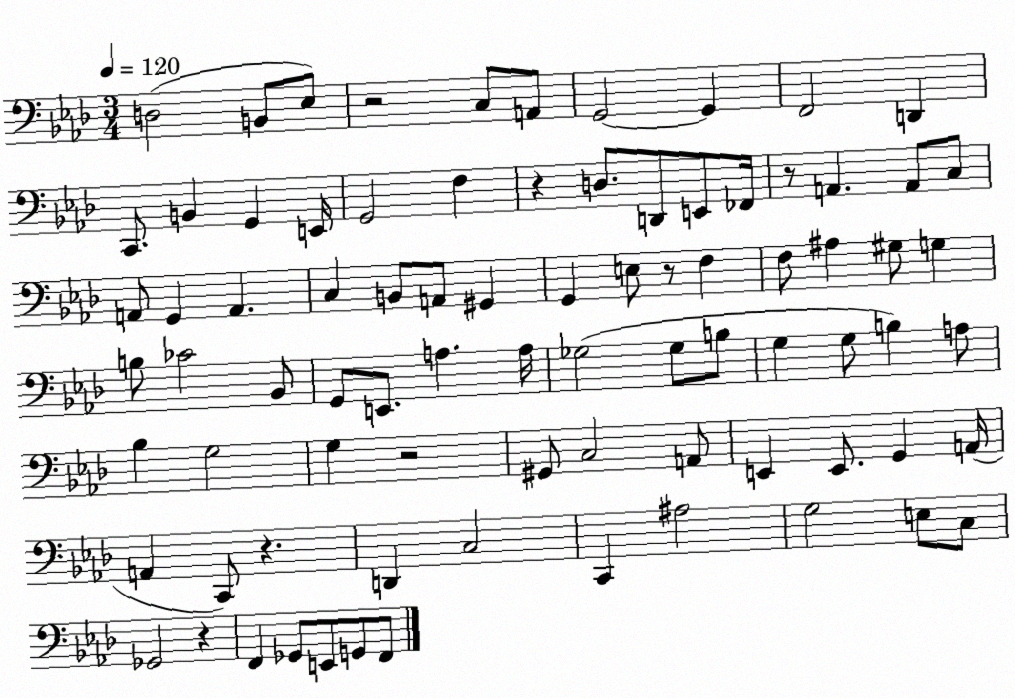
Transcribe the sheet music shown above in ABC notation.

X:1
T:
M:3/4
L:1/8
Q:1/4=120
K:Ab clef=bass
(=D,4 =B,, E,) | z4 C, =A,, | G,,4- G,,2 | F,,4 =D,,2 |
C,,3/2 =B,,2 G,,2 =E,,/2 | G,,4 F,2 | z2 =D,3/2 =D,, =E,, _F,,/2 | z =A,,3 =A,, C, |
=A,, G,,2 =A,,3 | C,2 =B,, =A,, ^G,,2 | G,,2 =E, z F,2 | F, ^A,2 ^G, =G,2 |
=B, _C4 _B,, | G,, =E,,3/2 =A,3 =A,/2 | (_G,4 _G, =B, | G,2 G, =B,2) =A, |
B,2 G,4 | G,2 z4 | ^G,, C,4 =A,, | =E,,2 =E,,3/2 G,,2 (=A,,/2 |
=A,,2 C,,) z3 | =D,,2 C,4 | C,,2 ^A,4 | G,4 =E, C, |
_G,,4 z2 | F,,2 _G,, =E,, =G,, F,, |]